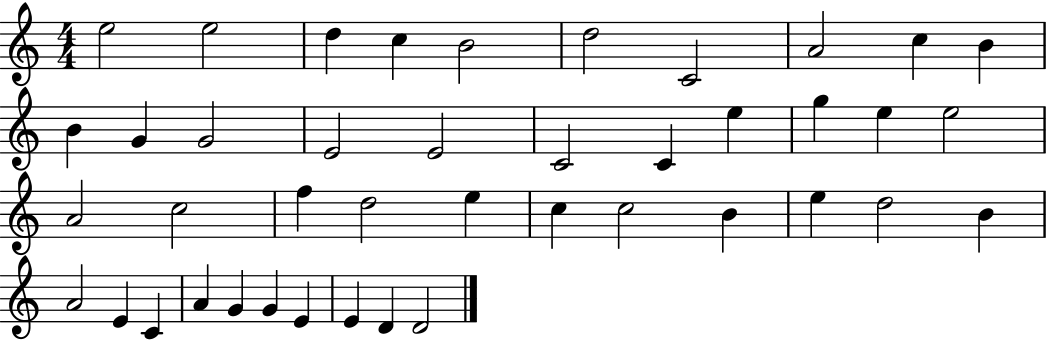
X:1
T:
M:4/4
L:1/8
K:C
e4 e4 | d2 c2 B4 | d4 C4 | A4 c2 B2 |
B2 G2 G4 | E4 E4 | C4 C2 e2 | g2 e2 e4 |
A4 c4 | f2 d4 e2 | c2 c4 B2 | e2 d4 B2 |
A4 E2 C2 | A2 G2 G2 E2 | E2 D2 D4 |]